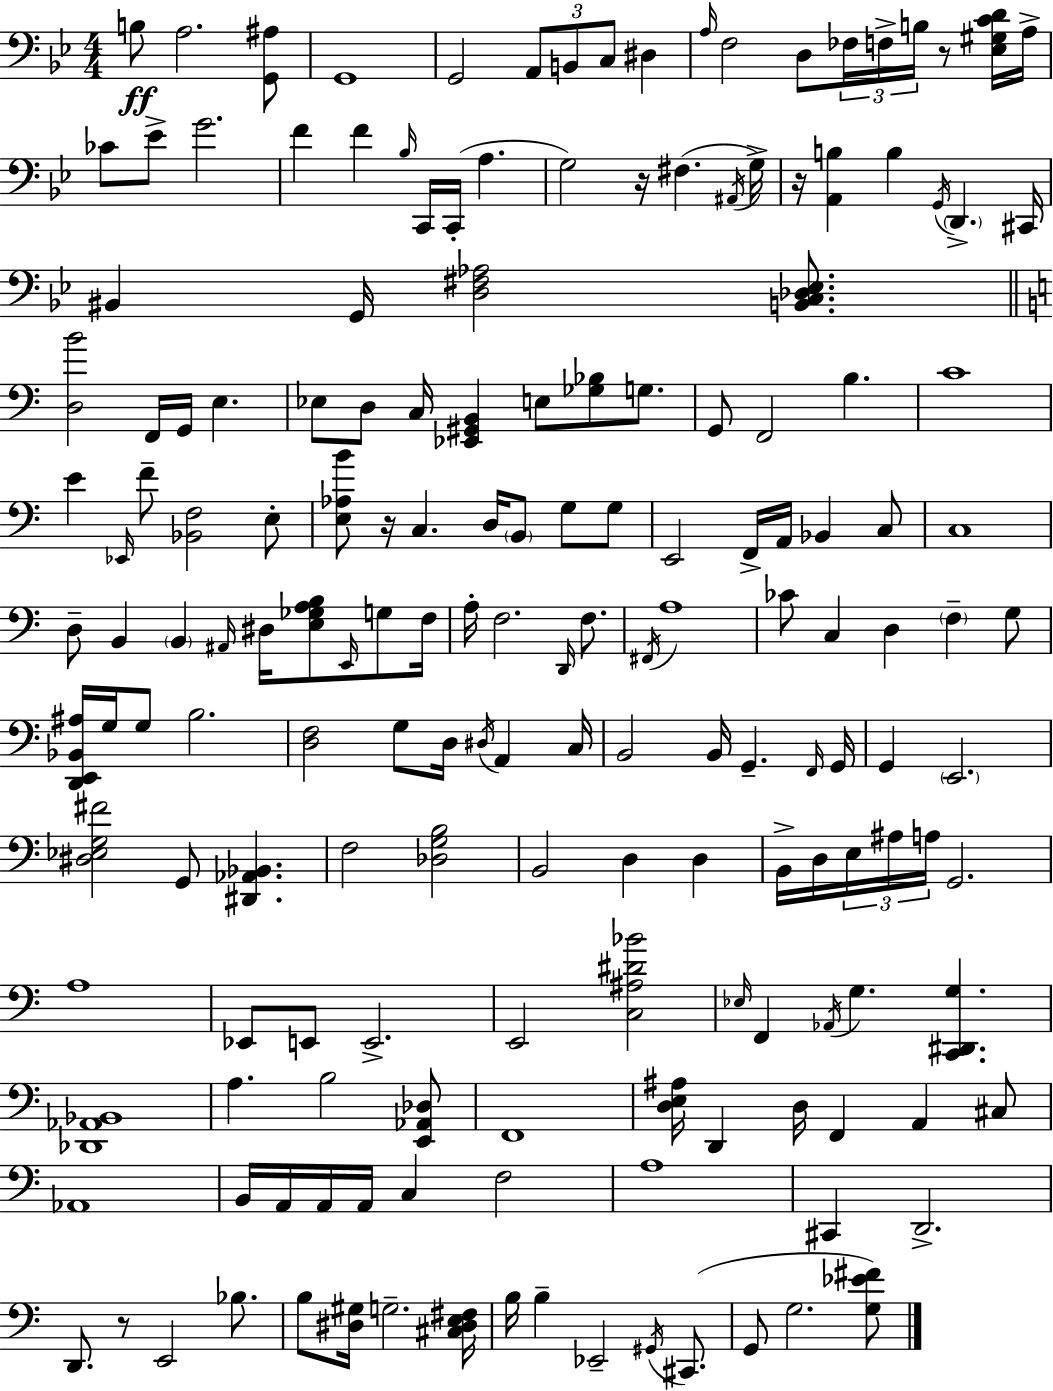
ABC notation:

X:1
T:
M:4/4
L:1/8
K:Bb clef=bass
!ff!=B, A,6 [G,,^A,] | G,,8 | G,,4 (3A,, =B,, C, ^D,2 | {A,/2} F,4 D, (3_F,/2 !accent!=F,/2 =B,/2 z [E,^G,CD]/2 !accent!A,/2 |
_C !accent!E G6 | F2 F2 {B,/2} C,,/2 (.C,,/2 A,3 | G,4) z/2 (^F,3 {/^A,,/2} !accent!G,/2) | z/2 [A,,=B,]2 =B,2 {/G,,/2} !accent!D,,3 ^C,,/2 |
^B,,2 G,,/2 [D,^F,_A,]4 [=B,,C,_D,E,]3/2 ||
K:C clef=bass
[D,B]4 F,,/2 G,,/2 E,3 | _E, D, C,/2 [_E,,^G,,B,,]2 =E, [_G,_B,] =G,3/2 | G,, F,,4 B,3 | C8 |
E2 {_E,,/2} !tenuto!F [_B,,F,]4 .=E, | [E,_A,B] z/2 C,3 D,/2 B,, G, G, | E,,4 !accent!F,,/2 A,,/2 _B,,2 C, | C,8 |
!tenuto!D, B,,2 B,,2 {^A,,/2} ^D,/2 [E,_G,=A,B,] {E,,/2} =G, F,/2 | .A,/2 F,6 {D,,/2} F,3/2 | {/^F,,/2} A,8 | _C =C,2 D,2 !tenuto!F,2 G, |
[D,,E,,_B,,^A,]/2 G,/2 G, =B,6 | [D,F,]4 G, D,/2 {/^D,/2} A,,2 C,/2 | B,,4 B,,/2 !tenuto!G,,3 {F,,/2} G,,/2 | G,,2 E,,6 |
[^D,_E,G,^F]4 G,, [^D,,_A,,_B,,]3 | F,4 [_D,G,B,]4 | B,,4 D,2 D,2 | !accent!B,,/2 D,/2 (3E,/2 ^A,/2 =A,/2 G,,6 |
A,8 | _E,, =E,, !accent!=E,,6 | E,,4 [C,^A,^D_B]4 | {_E,/2} F,,2 {/_A,,/2} G,3 [C,,^D,,G,]3 |
[_D,,_A,,_B,,]8 | A,3 B,4 [E,,_A,,_D,] | F,,8 | [D,E,^A,]/2 D,,2 D,/2 F,,2 =A,,2 ^C, |
_A,,8 | B,,/2 A,,/2 A,,/2 A,,/2 C,2 F,4 | A,8 | ^C,,2 !accent!D,,6 |
D,,3/2 z E,,4 _B,3/2 | B, [^D,^G,]/2 !tenuto!=G,6 [^C,^D,E,^F,]/2 | B,/2 !tenuto!B,2 !tenuto!_E,,4 {/^G,,/2} (^C,,3/2 | G,, G,6 [G,_E^F]) |]